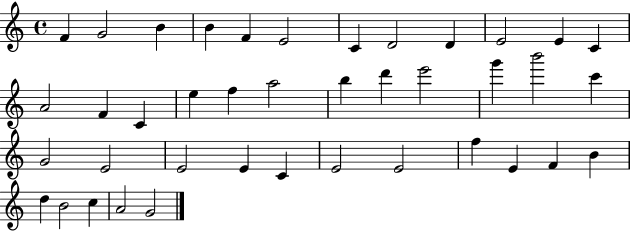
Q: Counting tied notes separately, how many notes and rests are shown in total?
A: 40